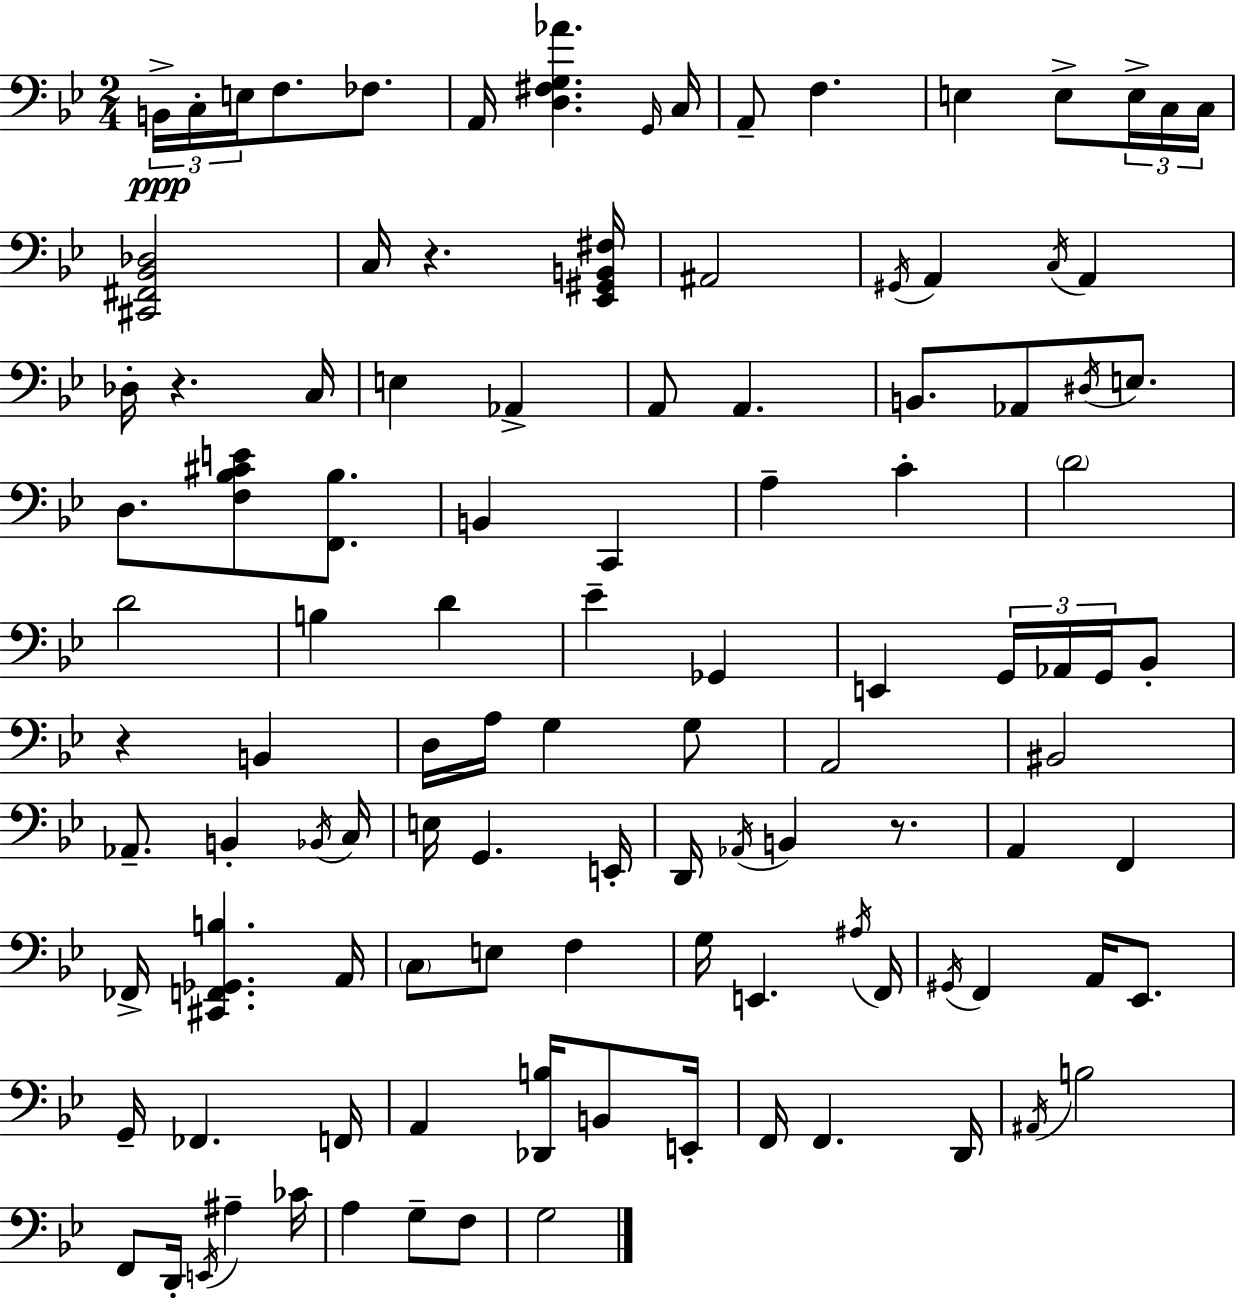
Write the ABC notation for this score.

X:1
T:
M:2/4
L:1/8
K:Gm clef=bass
(3!ppp!!accent!=B,,/2 .C,/2 =E,/2 F,3/2 _F,3/2 | A,,/2 [D,^F,G,_A]3 {G,,/2} C,/2 | !tenuto!A,, F,3 | =E,2 !accent!=E, (3!accent!=E,/2 C,/2 C,/2 |
[^C,,^F,,B,,_D,]4 | C,/2 z3 [E,,^G,,=B,,^F,]/2 | ^A,,4 | {/^G,,/2} A,,2 {/C,/2} A,,2 |
._D,/2 z3 C,/2 | =E,2 !accent!_A,,2 | A,, A,,3 | =B,,3/2 _A,, {/^D,/2} =E,3/2 |
D,3/2 [F,B,^C=E] [F,,B,]3/2 | =B,,2 C,,2 | !tenuto!A,2 .C2 | D4 |
D4 | =B,2 D2 | !tenuto!E2 _G,,2 | =E,,2 (3G,,/2 _A,,/2 G,,/2 .B,, |
z2 =B,,2 | D,/2 A,/2 G,2 G, | A,,4 | ^B,,4 |
!tenuto!_A,,3/2 .=B,,2 {/_B,,/2} C,/2 | =E,/2 G,,3 .=E,,/2 | D,,/2 {/_A,,/2} =B,,2 z3/2 | A,,2 F,,2 |
!accent!_F,,/2 [^C,,=F,,_G,,=B,]3 A,,/2 | C, =E, F,2 | G,/2 =E,,3 {/^A,/2} F,,/2 | {/^G,,/2} F,,2 A,,/2 E,,3/2 |
!tenuto!G,,/2 _F,,3 =F,,/2 | A,,2 [_D,,=B,]/2 =B,, .=E,,/2 | F,,/2 F,,3 D,,/2 | {/^A,,/2} =B,4 |
F,, .D,,/2 {/=E,,/2} !tenuto!^A,2 _C/2 | A,2 !tenuto!G, F, | G,4 |]